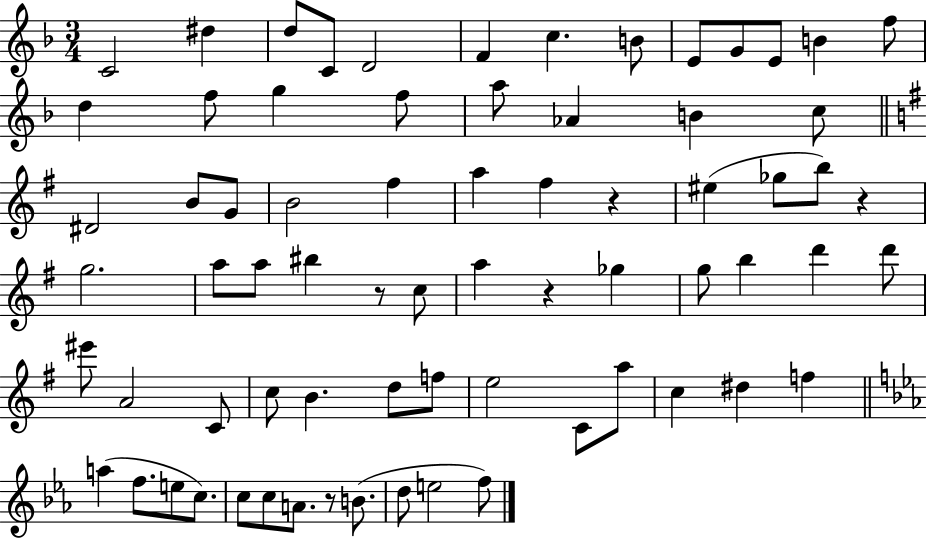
X:1
T:
M:3/4
L:1/8
K:F
C4 ^d2 | d C D4 | F2 c3 =B | E G E =B2 f |
d2 f g2 f | a _A2 =B2 c ||
K:G
^D4 B G | B4 f2 | a2 f2 z2 | (^e2 _g b) z2 |
g6 | a a ^b2 z c | a2 z2 _g2 | g b2 d'2 d' |
^e' A4 C | c B3 d =f | e4 C a | c2 ^d2 =f2 ||
K:Cm
(=a2 f3/2 =e c3/2) | c c =A3/2 z (=B3/2 | d =e4 f) |]